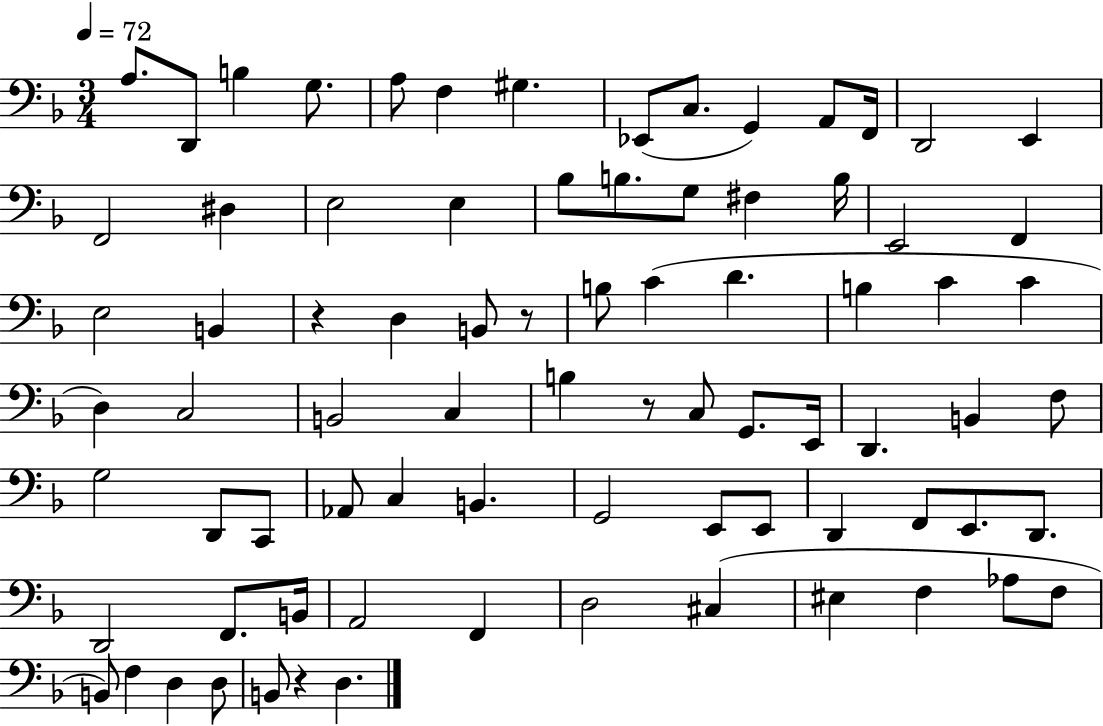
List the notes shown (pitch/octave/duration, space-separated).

A3/e. D2/e B3/q G3/e. A3/e F3/q G#3/q. Eb2/e C3/e. G2/q A2/e F2/s D2/h E2/q F2/h D#3/q E3/h E3/q Bb3/e B3/e. G3/e F#3/q B3/s E2/h F2/q E3/h B2/q R/q D3/q B2/e R/e B3/e C4/q D4/q. B3/q C4/q C4/q D3/q C3/h B2/h C3/q B3/q R/e C3/e G2/e. E2/s D2/q. B2/q F3/e G3/h D2/e C2/e Ab2/e C3/q B2/q. G2/h E2/e E2/e D2/q F2/e E2/e. D2/e. D2/h F2/e. B2/s A2/h F2/q D3/h C#3/q E#3/q F3/q Ab3/e F3/e B2/e F3/q D3/q D3/e B2/e R/q D3/q.